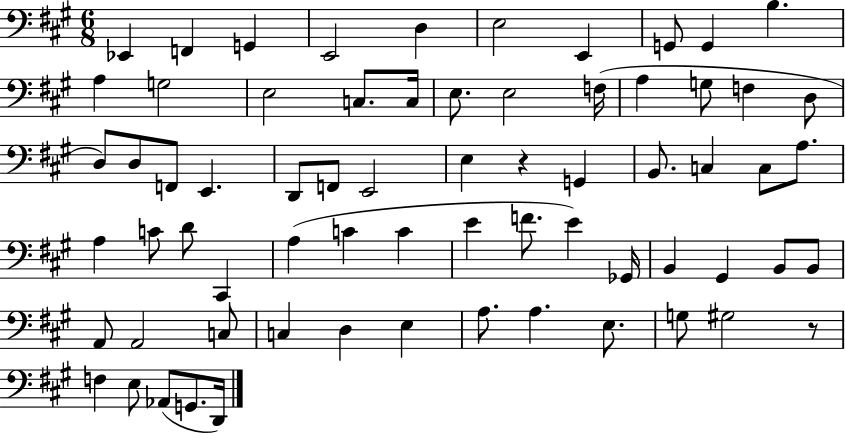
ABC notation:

X:1
T:
M:6/8
L:1/8
K:A clef=bass
_E,,2 =F,,2 =G,,2 | E,,4 D,2 | E,4 E,,2 | =G,, =G,,2 B,3 |
A,2 =G,4 | E,4 =C,3/2 =C,/2 | E,3/2 E,4 (=F,/2 | A,2 =G, =F,2 D, |
D,) D, =F,, E,,3 | D,, =F,, E,,4 | E,2 z2 =G,,2 | B,,3/2 =C,2 =C, A,3/2 |
A,2 =C D ^C,,2 | (A,2 =C2 =C2 | E2 =F3/2 E2) _G,,/2 | B,,2 G,,2 B,, B,, |
A,, A,,4 =C, | =C,2 D,2 E,2 | A,3/2 A,3 E,3/2 | =G, ^G,4 z |
=F,2 E, (_A,, =G,,3/2 D,,/2) |]